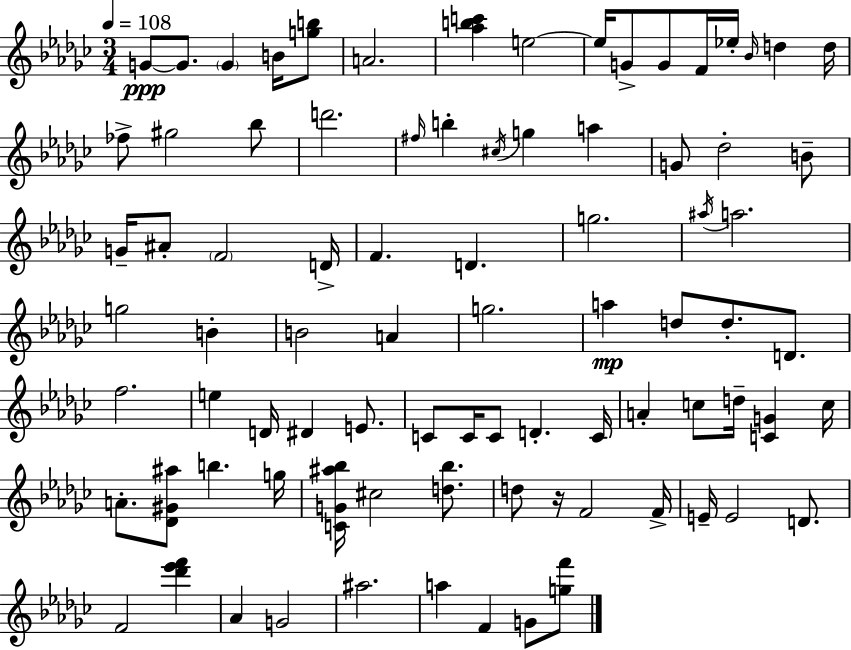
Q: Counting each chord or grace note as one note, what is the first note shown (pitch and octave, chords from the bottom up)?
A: G4